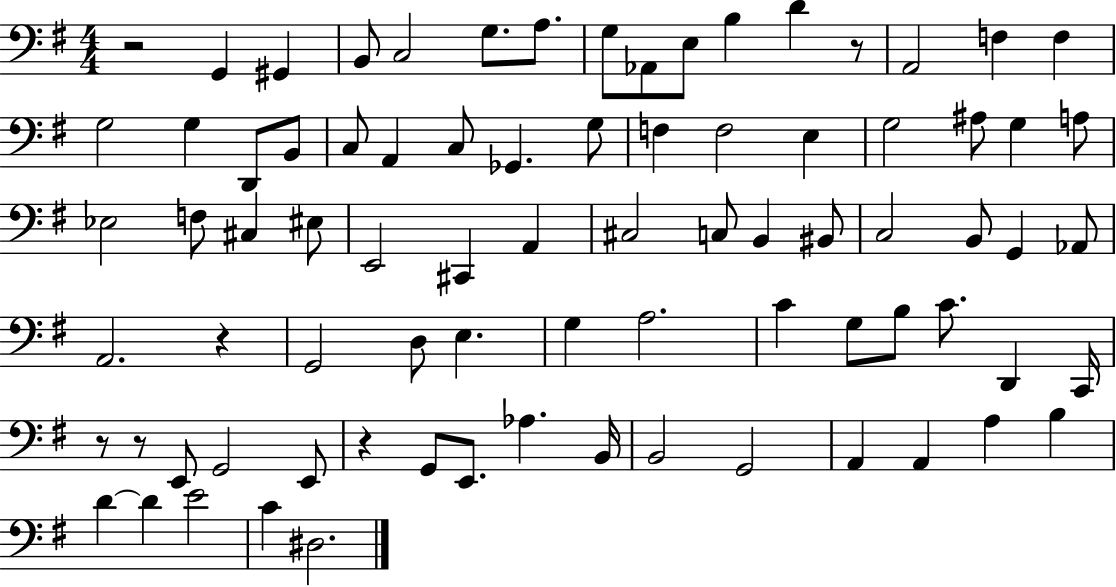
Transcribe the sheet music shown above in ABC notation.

X:1
T:
M:4/4
L:1/8
K:G clef=bass
z4 G,,2 ^G,,2 | B,, C,4 G,3/2 A,3/2 | G, _A,, E, B,2 D2 z | A,,4 =F,2 =F,2 |
G,4 G,2 D,, B,, | C, A,,2 C, _G,,3 =G, | =F,2 =F,4 E,2 | G,4 ^A, G,2 =A, |
_E,4 =F, ^C,2 ^E, | E,,4 ^C,,2 A,,2 | ^C,4 =C, B,,2 ^B,, | C,4 B,, G,,2 _A,, |
A,,6 z2 | G,,4 D, E,3 | G,2 A,6 | C2 G, B, C3/2 D,,2 C,,/2 |
z z E,, G,,4 E,, | z2 G,, E,,3/2 _A,3 B,,/2 | B,,4 G,,4 | A,,2 A,,2 A,2 B,2 |
D2- D2 E4 | C2 ^D,6 |]